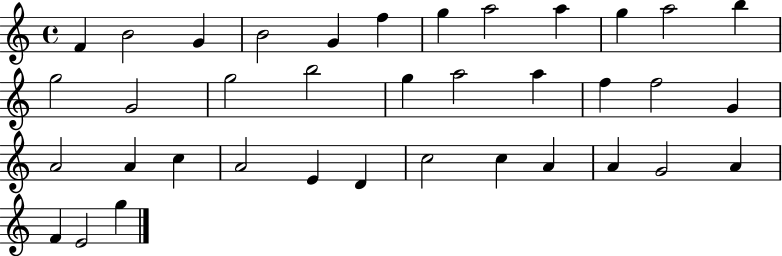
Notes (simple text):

F4/q B4/h G4/q B4/h G4/q F5/q G5/q A5/h A5/q G5/q A5/h B5/q G5/h G4/h G5/h B5/h G5/q A5/h A5/q F5/q F5/h G4/q A4/h A4/q C5/q A4/h E4/q D4/q C5/h C5/q A4/q A4/q G4/h A4/q F4/q E4/h G5/q